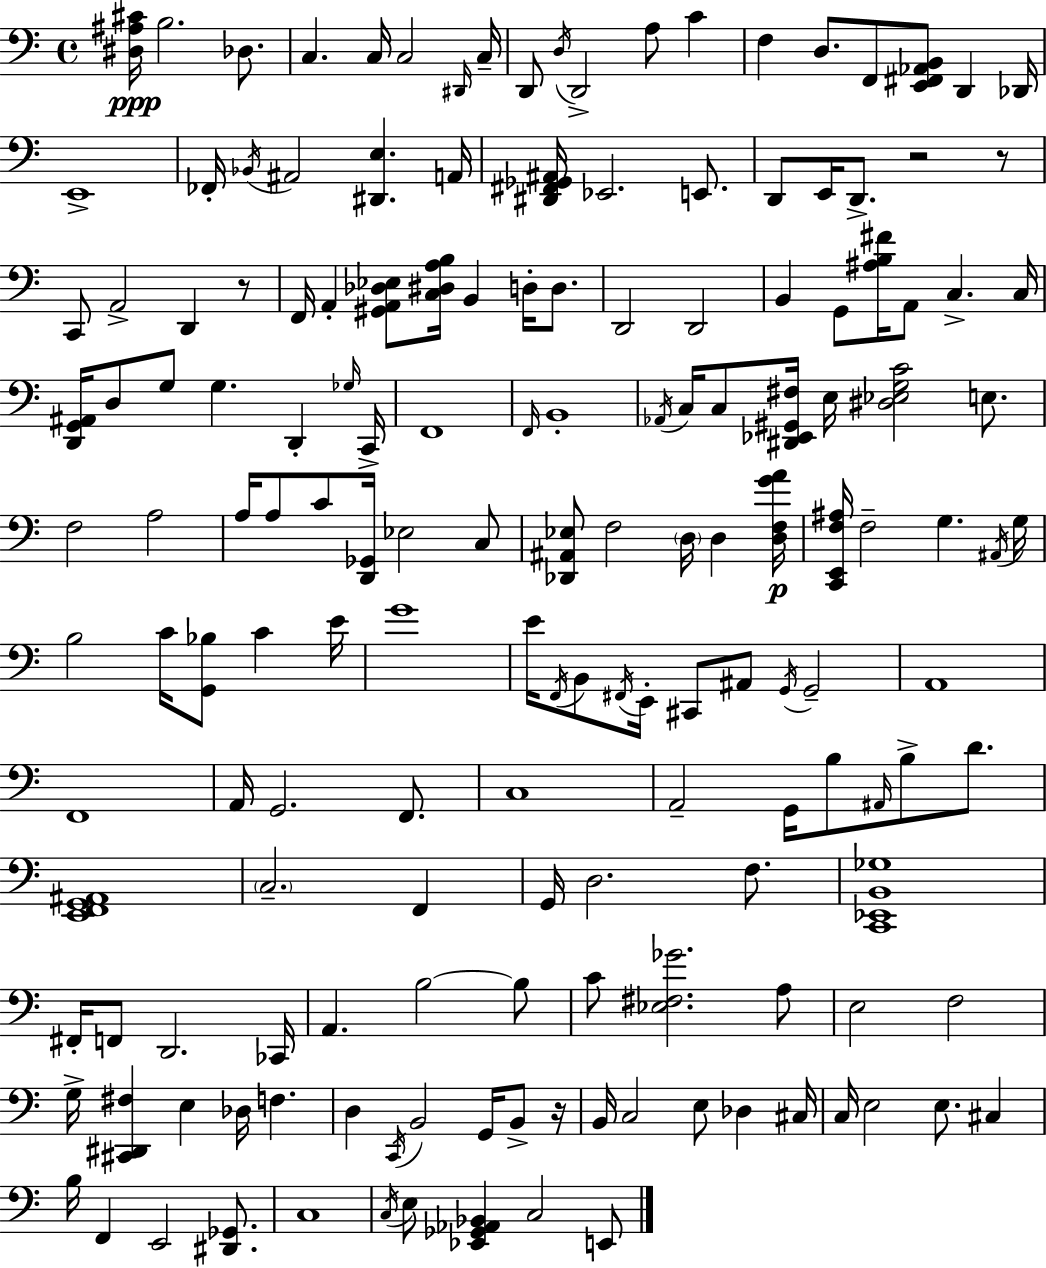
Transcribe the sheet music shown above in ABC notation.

X:1
T:
M:C
L:1/8
K:C clef=bass
!ppp![^D,^A,^C]/2 B,6 _D,3/2 | C,3 C,/2 C,4 {^D,,/2} !tenuto!C,/2 | D,, {/D,/2} !accent!D,,4 A, C2 | F,2 D,3/2 F,, [E,,^F,,_A,,B,,] D,,2 _D,,/2 |
!accent!E,,8 | ._F,,/2 {/_B,,/2} ^A,,4 [^D,,E,]3 =A,,/2 | [^D,,^F,,_G,,^A,,]/2 _E,,6 =E,,3/2 | D,, E,,/2 !accent!D,,3/2 z4 z |
C,, !accent!A,,4 D,,2 z | F,,/2 .A,,2 [^G,,A,,_D,_E,] [C,^D,A,B,]/2 B,,2 .=D,/2 =D,3/2 | D,,4 D,,4 | B,,2 G,, [^A,B,^F]/2 =A,, !accent!C,3 C,/2 |
[D,,G,,^A,,]/2 D, G, G,3 .D,,2 {_G,/2} !accent!C,,/2 | F,,8 | {F,,/2} .B,,8 | {/_A,,/2} C,/2 C, [^D,,_E,,^G,,^F,]/2 =E,/2 [^D,_E,=G,C]4 =E,3/2 |
F,4 A,4 | A,/2 A, C [D,,_G,,]/2 _E,4 C, | [_D,,^A,,_E,] F,4 =D,/2 =D,2 !p![=D,F,G=A]/2 | [C,,E,,F,^A,]/2 !tenuto!F,4 G,3 {/^A,,/2} G,/2 |
B,4 C/2 [G,,_B,] C2 E/2 | G8 | E/2 {/F,,/2} B,, {/^F,,/2} .E,,/2 ^C,, ^A,, {/G,,/2} !tenuto!G,,4 | A,,8 |
F,,8 | A,,/2 G,,6 F,,3/2 | C,8 | !tenuto!A,,4 G,,/2 B, {^A,,/2} !accent!B, D3/2 |
[E,,F,,G,,^A,,]8 | !tenuto!C,6 F,,2 | G,,/2 D,6 F,3/2 | [C,,_E,,B,,_G,]8 |
.^F,,/2 =F,, D,,6 _C,,/2 | A,,3 B,4- B, | C [_E,^F,_G]6 A, | E,4 F,4 |
!accent!G,/2 [^C,,^D,,^F,]2 E,2 _D,/2 =F,3 | D,2 {/C,,/2} B,,4 G,,/2 !accent!B,, z/2 | B,,/2 C,4 E, _D,2 ^C,/2 | C,/2 E,4 E,3/2 ^C,2 |
B,/2 F,,2 E,,4 [^D,,_G,,]3/2 | C,8 | {/C,/2} E, [_E,,_G,,_A,,_B,,]2 C,4 =E,, |]